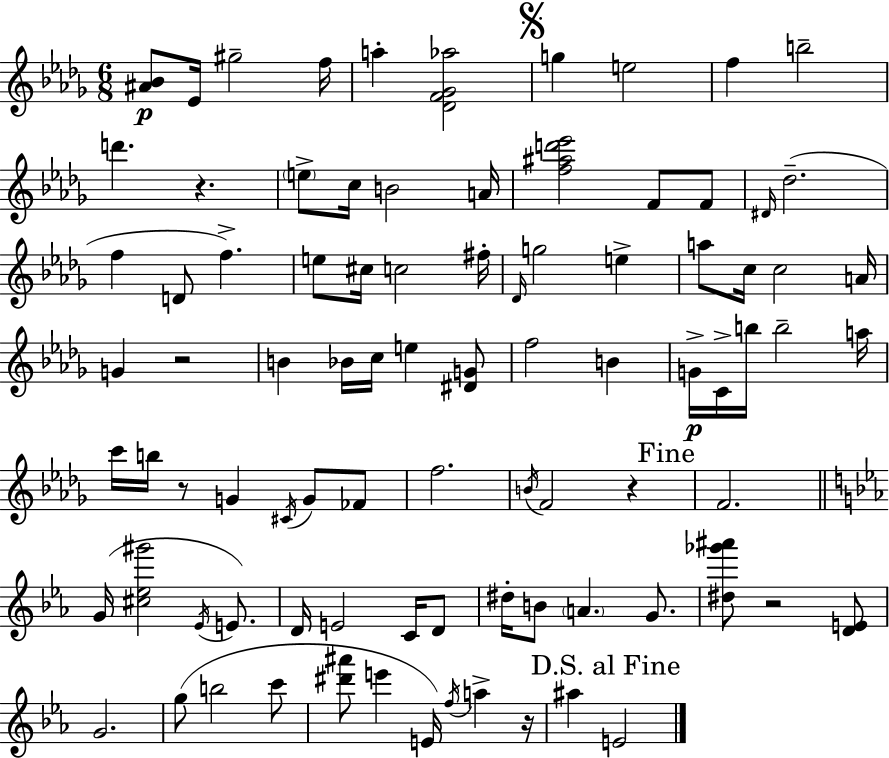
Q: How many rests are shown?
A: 6